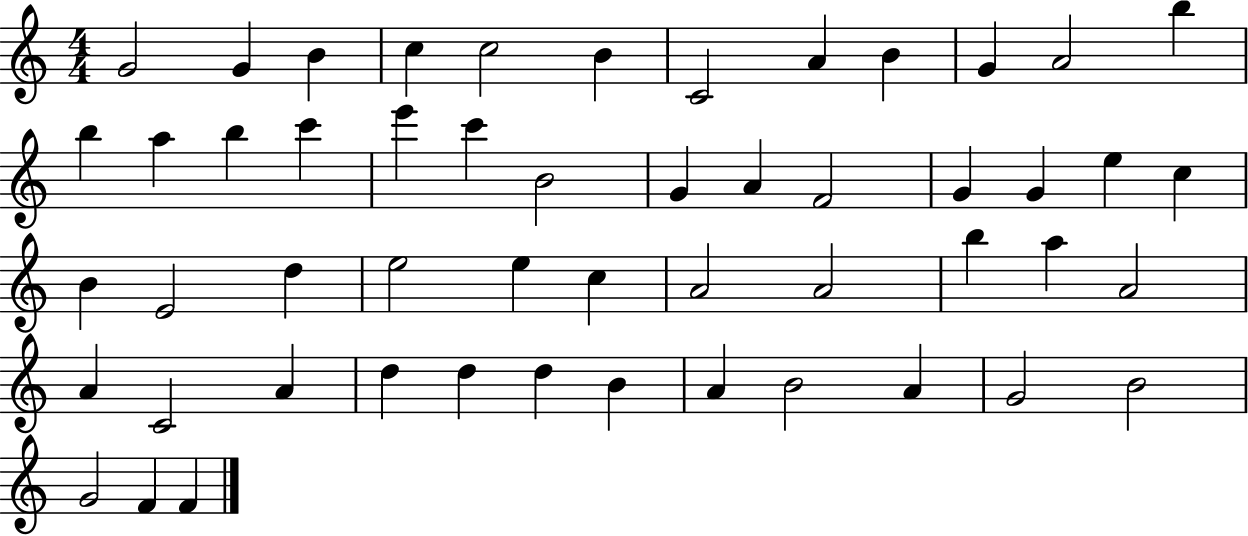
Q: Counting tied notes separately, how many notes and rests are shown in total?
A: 52